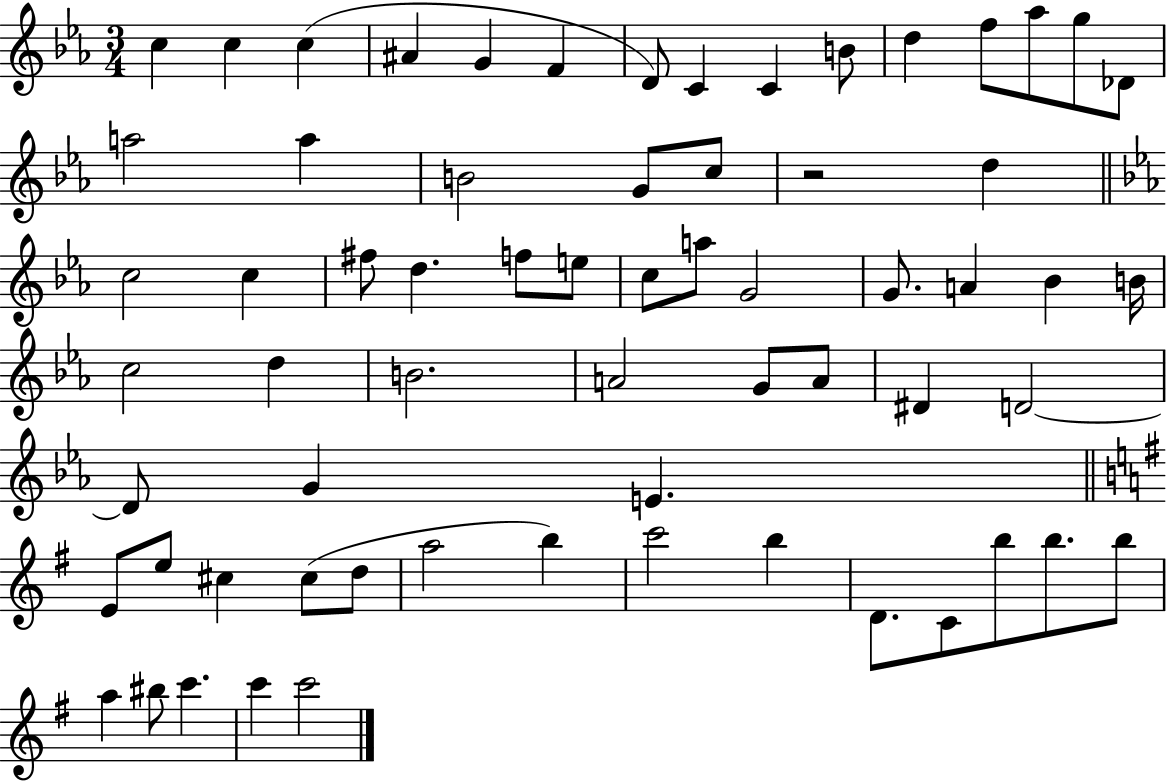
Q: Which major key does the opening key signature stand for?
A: Eb major